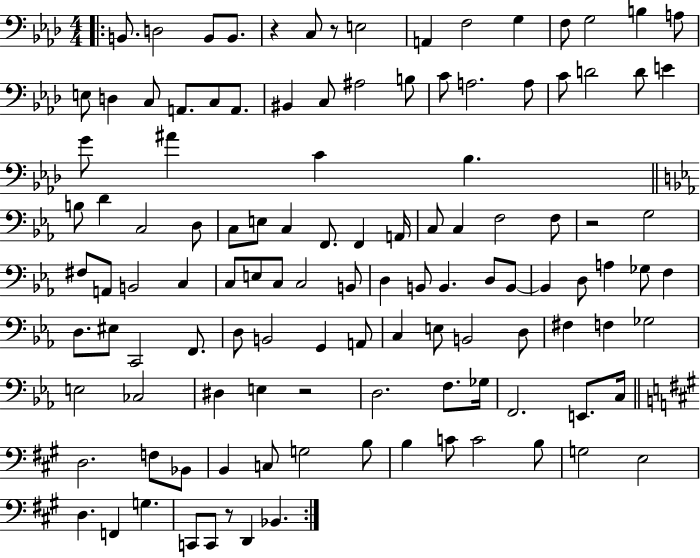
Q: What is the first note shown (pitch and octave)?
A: B2